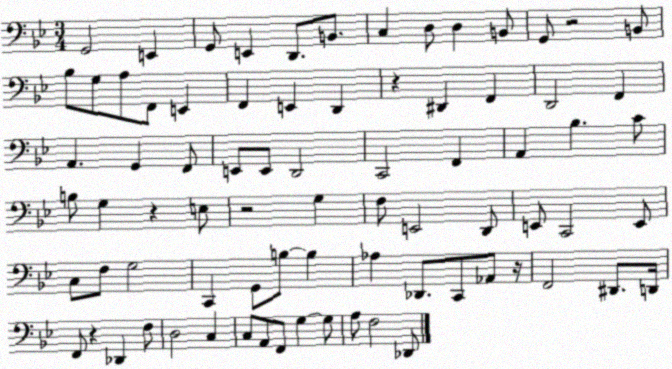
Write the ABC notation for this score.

X:1
T:
M:3/4
L:1/8
K:Bb clef=bass
G,,4 =E,,2 | G,, =E,,2 D,,3/2 =B,,3/2 | C,2 D, D,2 =B,, | G,, z4 =B,, |
B, G, A, F,, =E,,2 | F,,2 =E,,2 D,,2 | z2 ^D,,2 F,,2 | D,,4 F,,2 |
A,,3 G,,2 F,, | =E,, =E,, D,,4 | C,,4 F,,2 | A,,2 B,3 C |
=B, G,2 z2 =E, | z4 G,2 | F, =E,,4 D,, | =E,, C,,4 =E,, |
C, F, G,4 | C,,2 G,, =B,- =B,2 | _A,2 _D,,3/2 C,, _A,, z/2 | F,,4 ^D,,3/2 =D,,/2 |
F,, z2 _D,,2 F, | D,4 C,2 | C, A,, F,, G,2- G, | A, F,4 _D,, |]